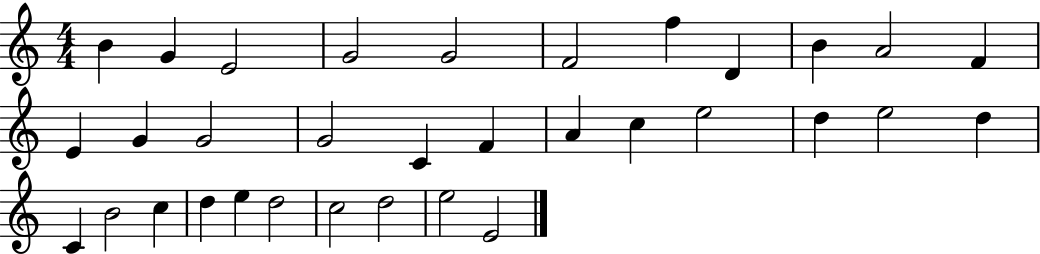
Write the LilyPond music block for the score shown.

{
  \clef treble
  \numericTimeSignature
  \time 4/4
  \key c \major
  b'4 g'4 e'2 | g'2 g'2 | f'2 f''4 d'4 | b'4 a'2 f'4 | \break e'4 g'4 g'2 | g'2 c'4 f'4 | a'4 c''4 e''2 | d''4 e''2 d''4 | \break c'4 b'2 c''4 | d''4 e''4 d''2 | c''2 d''2 | e''2 e'2 | \break \bar "|."
}